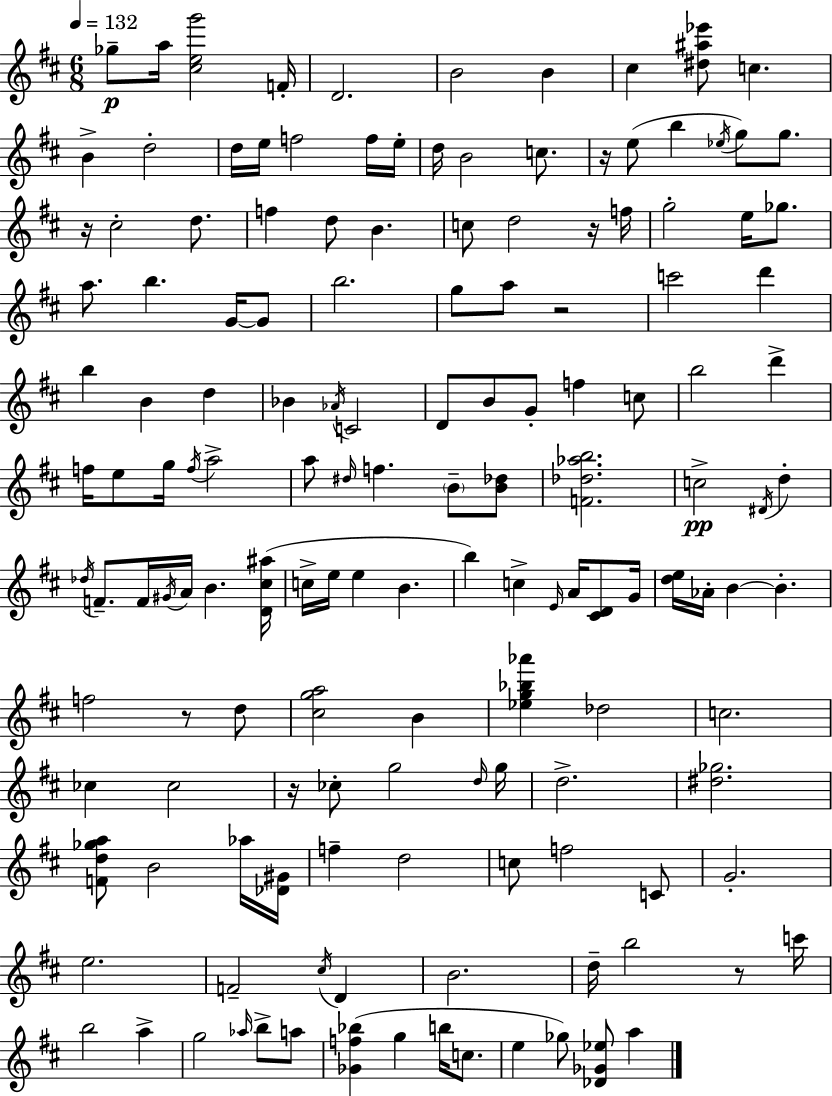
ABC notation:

X:1
T:
M:6/8
L:1/8
Q:1/4=132
K:D
!p!!tenuto!_g a/2 [ce=g']4 .=F/2 | D6 | B4 B2 | c2 [^d^a_e'] =c3 |
!accent!B2 .d4 | d/2 e/2 =f4 =f/2 .e/2 | d/2 B4 =c3/2 | z/2 (e b2 {/_e/2} g) g3/2 |
z/2 .c4 d3/2 | =f2 d B3 | =c d4 z/2 =f/2 | .g4 e/2 _g3/2 |
a3/2 b3 G/2- G | b6 | g a z4 | =c'4 d'2 |
b2 B2 d2 | _B2 {/_A/2} =C4 | D B .G =f2 =c | b4 !accent!d'2 |
=f/2 e g/2 {/=f/2} !accent!a4 | a {^d/2} =f3 !tenuto!B [B_d] | [=F_d_ab]6 | !pp!!accent!=c4 {/^D/2} .=d2 |
{/_d/2} !tenuto!=F3/2 =F/2 {/^G/2} A/2 B3 ([=Dc^a]/2 | !accent!=c/2 e/2 e2 B3 | b2) !accent!=c2 {E/2} A/2 [^CD] G/2 | [de]/2 ._A/2 B2- .B3 |
=f4 z d | [cga]4 B2 | [_eg_b_a']2 _d4 | =c6 |
_c2 _c4 | z/2 ._c g4 {d/2} g/2 | !accent!d6 | [^d_g]6 |
[=Fd_ga] B4 _a/2 [_D^G]/2 | !tenuto!=f2 d4 | =c =f4 =C | .G6 |
e6 | !tenuto!=F4 {/c/2} D2 | B6 | !tenuto!d/2 b4 z =c'/2 |
b4 !accent!a2 | g4 {_a/2} !accent!b =a | ([_G=f_b]2 =g2 =b/2 =c3/2 | e2 _g) [_D_G_e] a2 |]